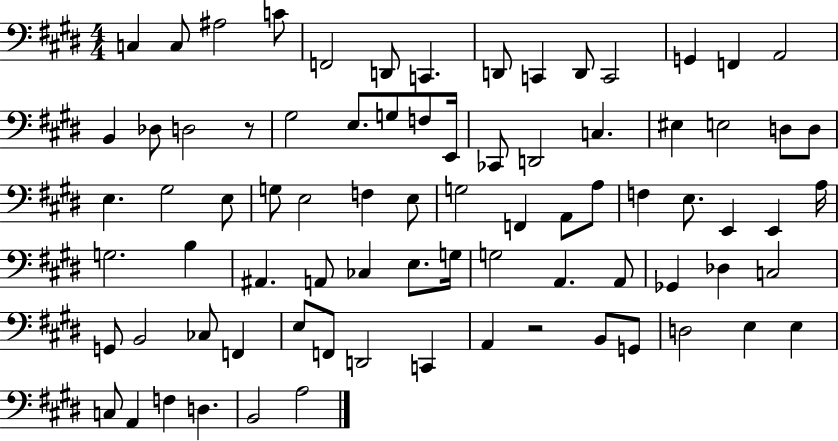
C3/q C3/e A#3/h C4/e F2/h D2/e C2/q. D2/e C2/q D2/e C2/h G2/q F2/q A2/h B2/q Db3/e D3/h R/e G#3/h E3/e. G3/e F3/e E2/s Cb2/e D2/h C3/q. E#3/q E3/h D3/e D3/e E3/q. G#3/h E3/e G3/e E3/h F3/q E3/e G3/h F2/q A2/e A3/e F3/q E3/e. E2/q E2/q A3/s G3/h. B3/q A#2/q. A2/e Cb3/q E3/e. G3/s G3/h A2/q. A2/e Gb2/q Db3/q C3/h G2/e B2/h Cb3/e F2/q E3/e F2/e D2/h C2/q A2/q R/h B2/e G2/e D3/h E3/q E3/q C3/e A2/q F3/q D3/q. B2/h A3/h